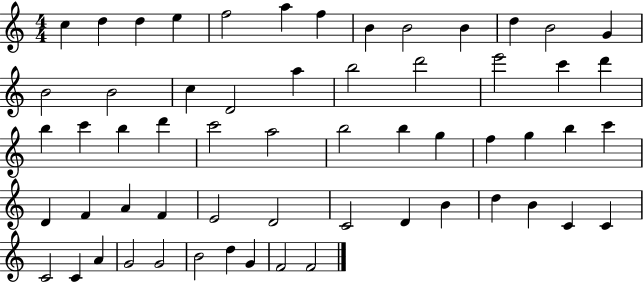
C5/q D5/q D5/q E5/q F5/h A5/q F5/q B4/q B4/h B4/q D5/q B4/h G4/q B4/h B4/h C5/q D4/h A5/q B5/h D6/h E6/h C6/q D6/q B5/q C6/q B5/q D6/q C6/h A5/h B5/h B5/q G5/q F5/q G5/q B5/q C6/q D4/q F4/q A4/q F4/q E4/h D4/h C4/h D4/q B4/q D5/q B4/q C4/q C4/q C4/h C4/q A4/q G4/h G4/h B4/h D5/q G4/q F4/h F4/h